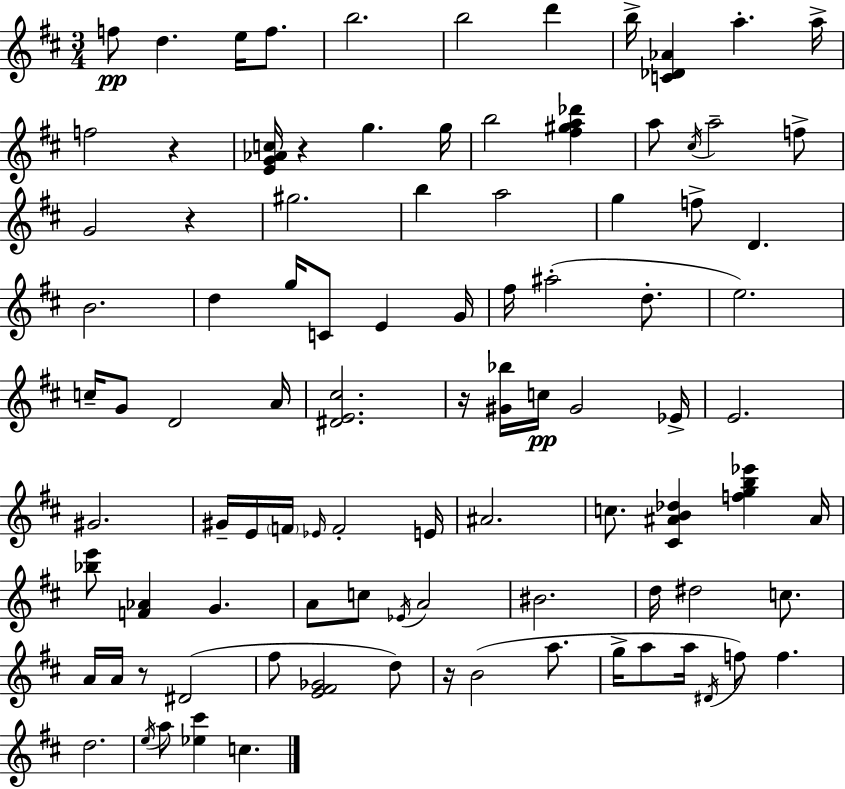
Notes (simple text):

F5/e D5/q. E5/s F5/e. B5/h. B5/h D6/q B5/s [C4,Db4,Ab4]/q A5/q. A5/s F5/h R/q [E4,G4,Ab4,C5]/s R/q G5/q. G5/s B5/h [F#5,G#5,A5,Db6]/q A5/e {C#5/s} A5/h F5/e G4/h R/q G#5/h. B5/q A5/h G5/q F5/e D4/q. B4/h. D5/q G5/s C4/e E4/q G4/s F#5/s A#5/h D5/e. E5/h. C5/s G4/e D4/h A4/s [D#4,E4,C#5]/h. R/s [G#4,Bb5]/s C5/s G#4/h Eb4/s E4/h. G#4/h. G#4/s E4/s F4/s {Eb4/s} F4/h E4/s A#4/h. C5/e. [C#4,A#4,B4,Db5]/q [F5,G5,B5,Eb6]/q A#4/s [Bb5,E6]/e [F4,Ab4]/q G4/q. A4/e C5/e {Eb4/s} A4/h B#4/h. D5/s D#5/h C5/e. A4/s A4/s R/e D#4/h F#5/e [E4,F#4,Gb4]/h D5/e R/s B4/h A5/e. G5/s A5/e A5/s {D#4/s} F5/e F5/q. D5/h. {E5/s} A5/e [Eb5,C#6]/q C5/q.